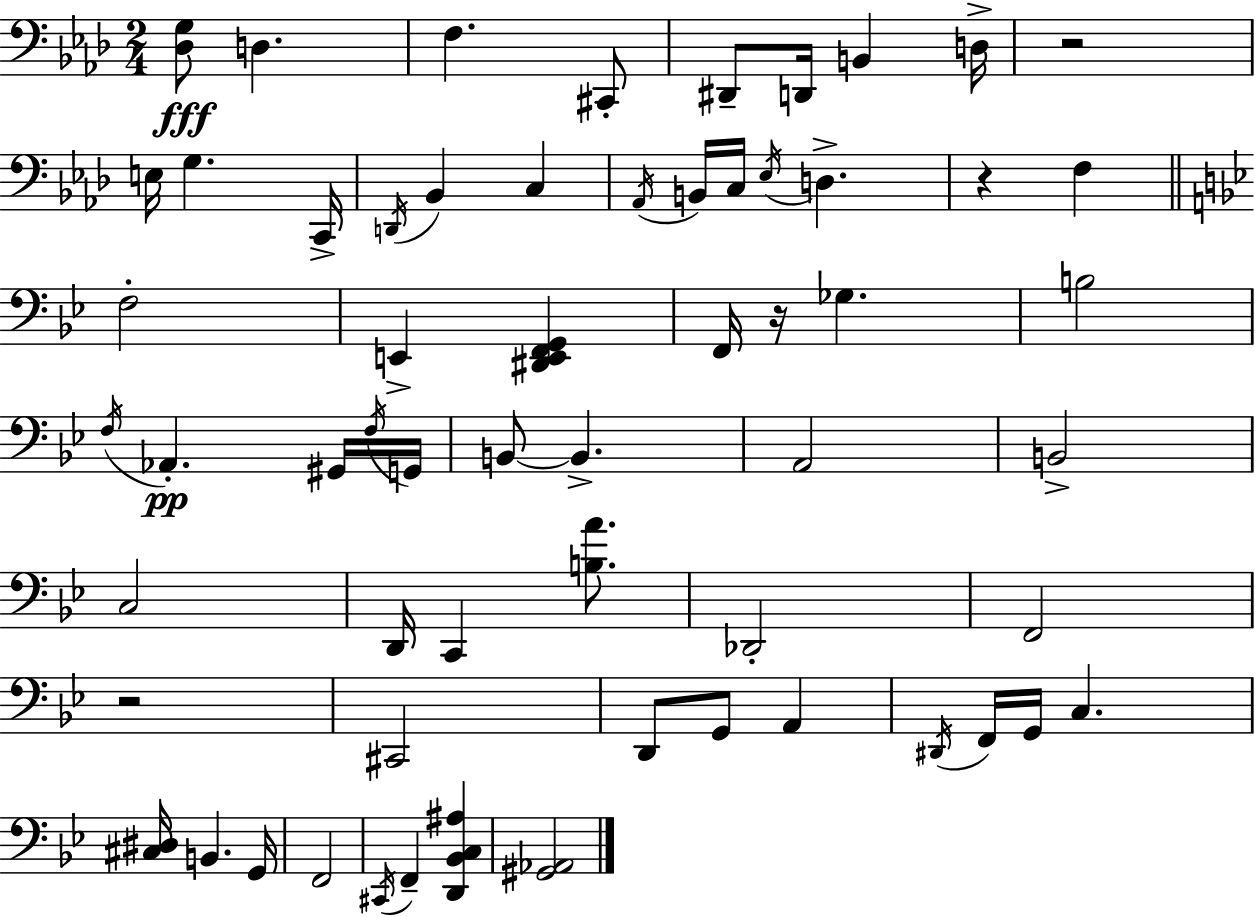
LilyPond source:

{
  \clef bass
  \numericTimeSignature
  \time 2/4
  \key f \minor
  <des g>8\fff d4. | f4. cis,8-. | dis,8-- d,16 b,4 d16-> | r2 | \break e16 g4. c,16-> | \acciaccatura { d,16 } bes,4 c4 | \acciaccatura { aes,16 } b,16 c16 \acciaccatura { ees16 } d4.-> | r4 f4 | \break \bar "||" \break \key bes \major f2-. | e,4-> <dis, e, f, g,>4 | f,16 r16 ges4. | b2 | \break \acciaccatura { f16 } aes,4.-.\pp gis,16 \acciaccatura { f16 } g,16 | b,8~ b,4.-> | a,2 | b,2-> | \break c2 | d,16 c,4 <b a'>8. | des,2-. | f,2 | \break r2 | cis,2 | d,8 g,8 a,4 | \acciaccatura { dis,16 } f,16 g,16 c4. | \break <cis dis>16 b,4. g,16 | f,2 | \acciaccatura { cis,16 } f,4-- <d, bes, c ais>4 | <gis, aes,>2 | \break \bar "|."
}